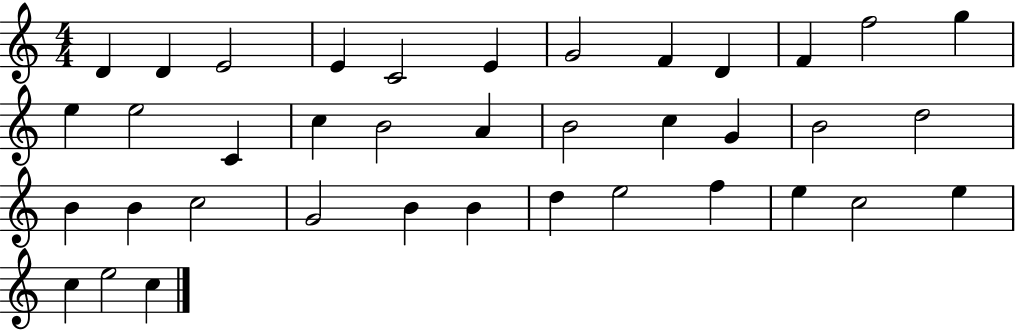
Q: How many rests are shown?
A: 0